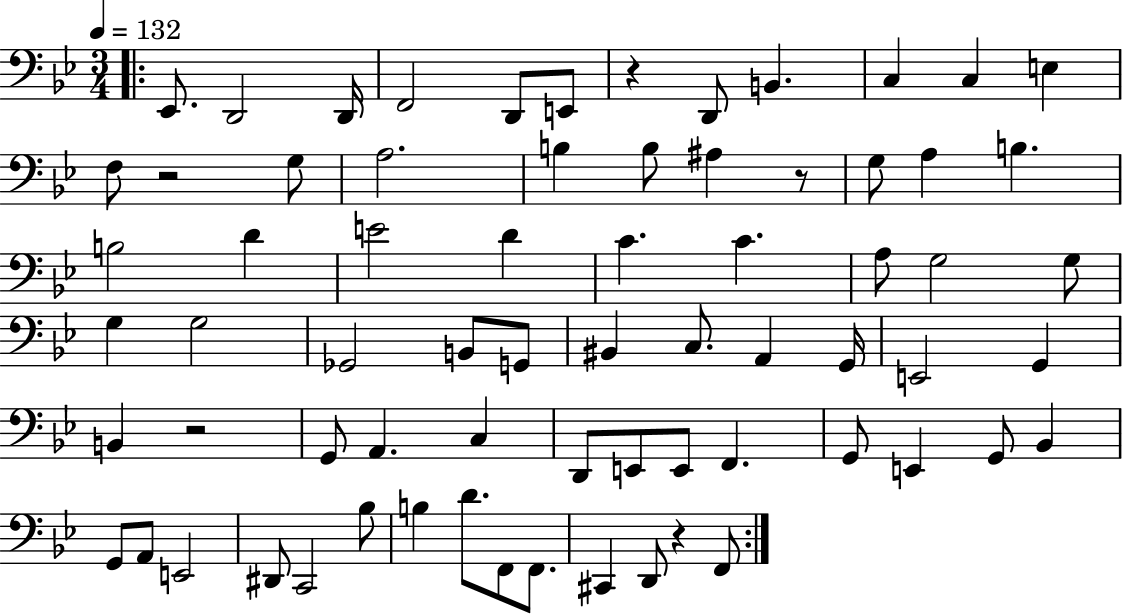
Eb2/e. D2/h D2/s F2/h D2/e E2/e R/q D2/e B2/q. C3/q C3/q E3/q F3/e R/h G3/e A3/h. B3/q B3/e A#3/q R/e G3/e A3/q B3/q. B3/h D4/q E4/h D4/q C4/q. C4/q. A3/e G3/h G3/e G3/q G3/h Gb2/h B2/e G2/e B#2/q C3/e. A2/q G2/s E2/h G2/q B2/q R/h G2/e A2/q. C3/q D2/e E2/e E2/e F2/q. G2/e E2/q G2/e Bb2/q G2/e A2/e E2/h D#2/e C2/h Bb3/e B3/q D4/e. F2/e F2/e. C#2/q D2/e R/q F2/e